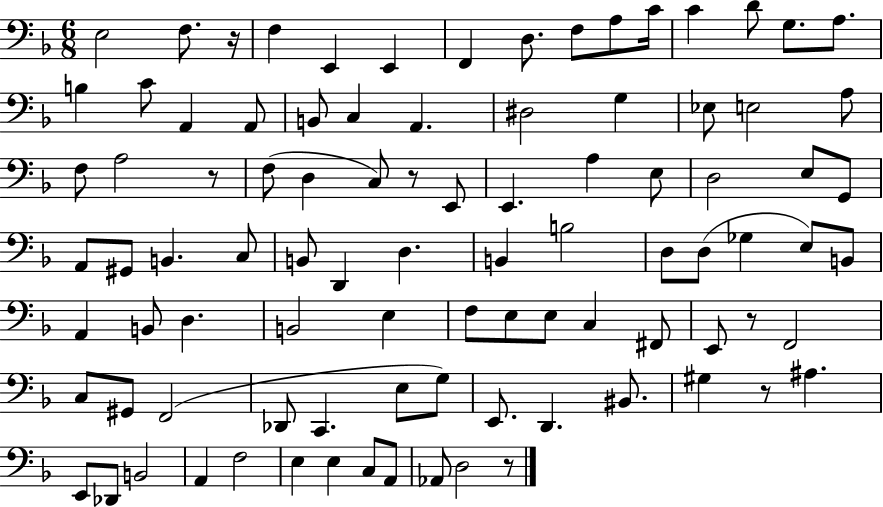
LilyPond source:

{
  \clef bass
  \numericTimeSignature
  \time 6/8
  \key f \major
  e2 f8. r16 | f4 e,4 e,4 | f,4 d8. f8 a8 c'16 | c'4 d'8 g8. a8. | \break b4 c'8 a,4 a,8 | b,8 c4 a,4. | dis2 g4 | ees8 e2 a8 | \break f8 a2 r8 | f8( d4 c8) r8 e,8 | e,4. a4 e8 | d2 e8 g,8 | \break a,8 gis,8 b,4. c8 | b,8 d,4 d4. | b,4 b2 | d8 d8( ges4 e8) b,8 | \break a,4 b,8 d4. | b,2 e4 | f8 e8 e8 c4 fis,8 | e,8 r8 f,2 | \break c8 gis,8 f,2( | des,8 c,4. e8 g8) | e,8. d,4. bis,8. | gis4 r8 ais4. | \break e,8 des,8 b,2 | a,4 f2 | e4 e4 c8 a,8 | aes,8 d2 r8 | \break \bar "|."
}